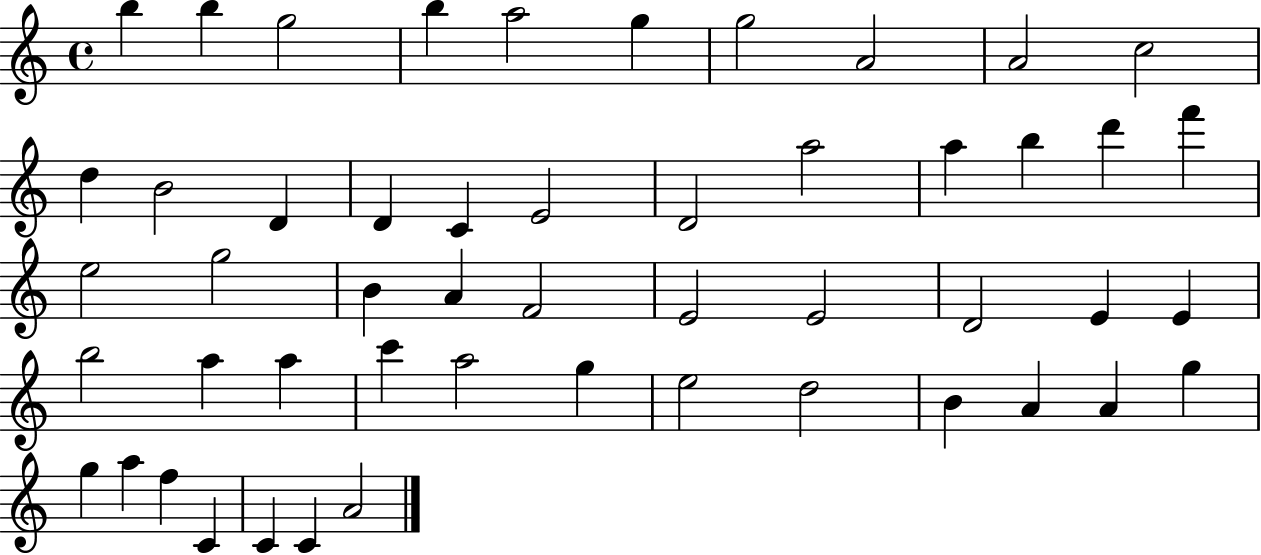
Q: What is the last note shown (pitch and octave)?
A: A4